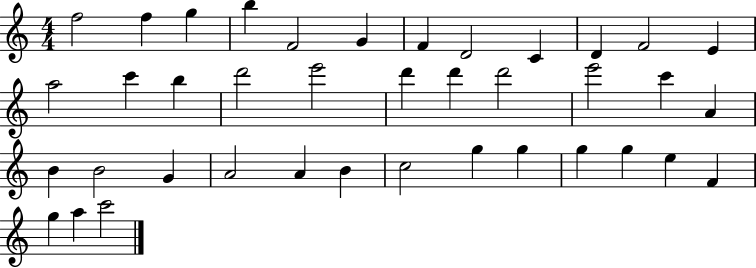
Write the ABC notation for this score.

X:1
T:
M:4/4
L:1/8
K:C
f4 f2 g2 | b2 F4 G2 | F2 D4 C2 | D2 F4 E2 |
a4 c'2 b2 | d'4 e'4 | d'2 d'2 d'4 | e'4 c'2 A2 |
B2 B4 G2 | A4 A2 B2 | c4 g2 g2 | g2 g2 e2 F2 |
g2 a2 c'4 |]